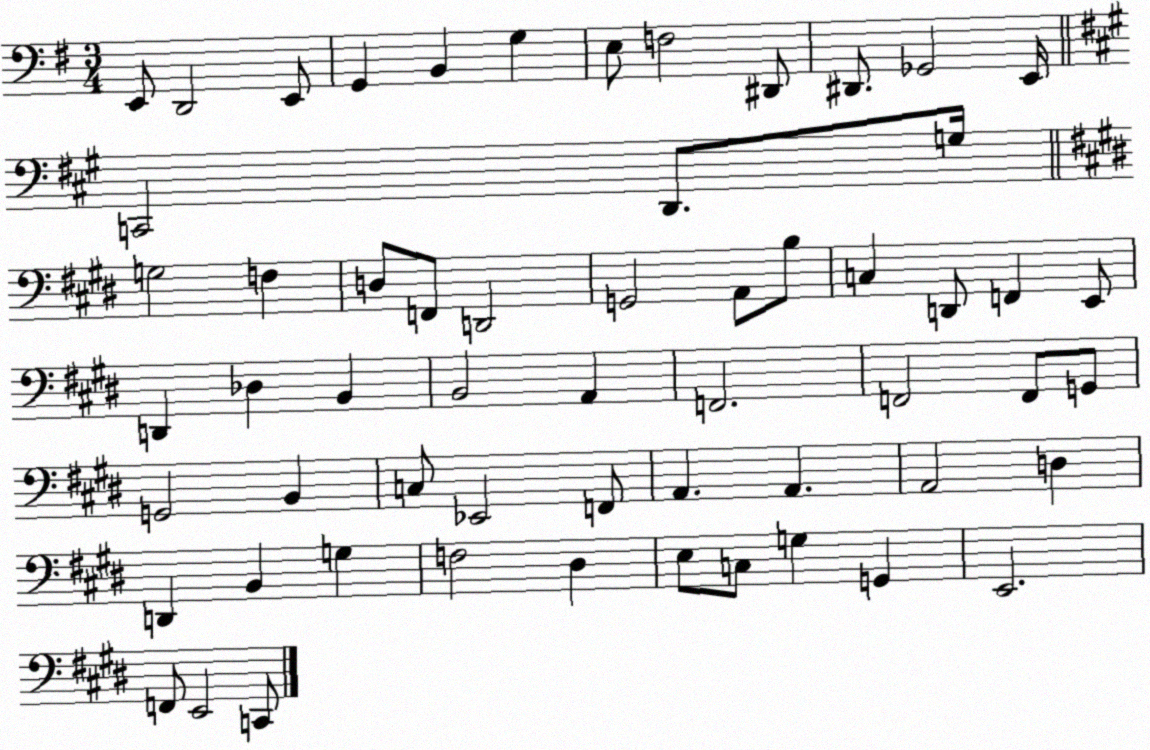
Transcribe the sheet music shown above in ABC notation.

X:1
T:
M:3/4
L:1/8
K:G clef=bass
E,, D,,4 E,, | G,,2 B,,2 G,2 | E, =F,4 ^D,, | ^D,,3/2 _G,,4 E,,/2 ||
K:A clef=bass
=C,,4 D,,3/2 =G,/2 ||
K:E clef=bass
=G,4 =F,2 | =D, =F,, =D,,4 | =G,,4 A,, B, | =C,2 =D,, =F,,2 E,, |
=D,,2 _D,2 B,,2 | B,,4 A,,2 | =F,,6 | =F,,4 =F,, =G,, |
=G,,4 B,,2 | =C, _E,,4 =F,, | A,,3 A,,3 | A,,4 =D,2 |
=D,,2 B,,2 =G,2 | =F,4 D,2 | E, =C, =G,2 =G,,2 | E,,6 |
=F,, E,,4 =C,, |]